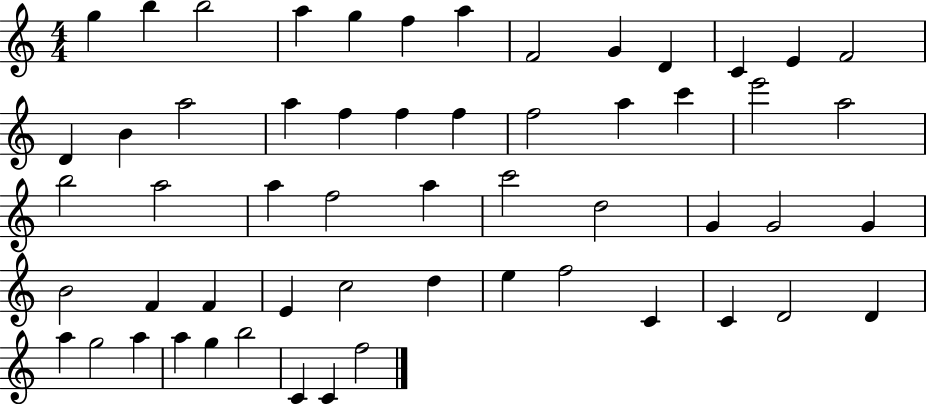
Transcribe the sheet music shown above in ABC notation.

X:1
T:
M:4/4
L:1/8
K:C
g2 b2 b4 | a2 g2 f2 a2 | F4 G2 D2 | C2 E2 F4 |
D2 B2 a4 | a2 f2 f2 f2 | f4 a2 c'2 | e'4 a4 |
b4 a4 | a2 f4 a2 | c'4 d4 | G2 G4 G2 |
B4 F2 F2 | E2 c4 d2 | e2 f4 C2 | C2 D4 D2 |
a2 g4 a2 | a2 g2 b4 | C2 C2 f4 |]